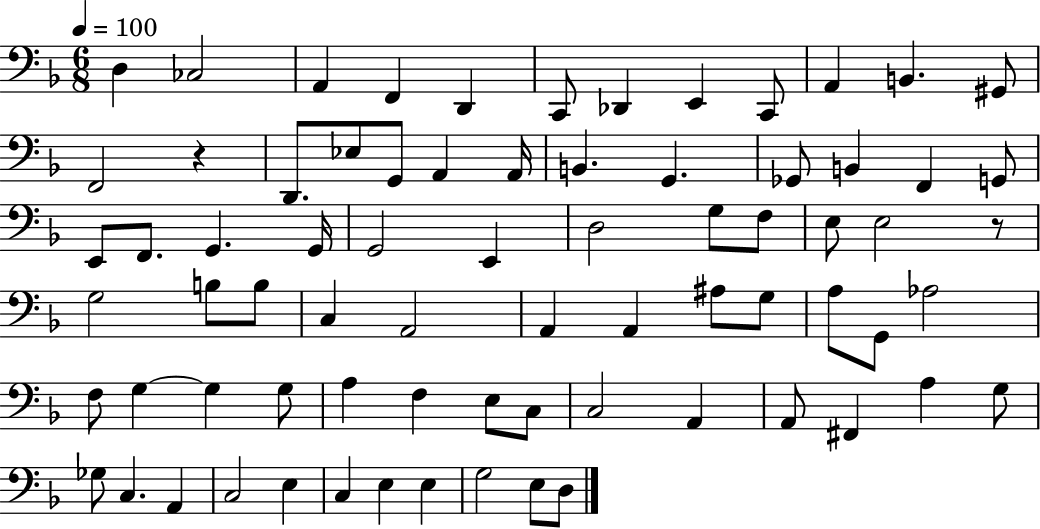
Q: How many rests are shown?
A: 2